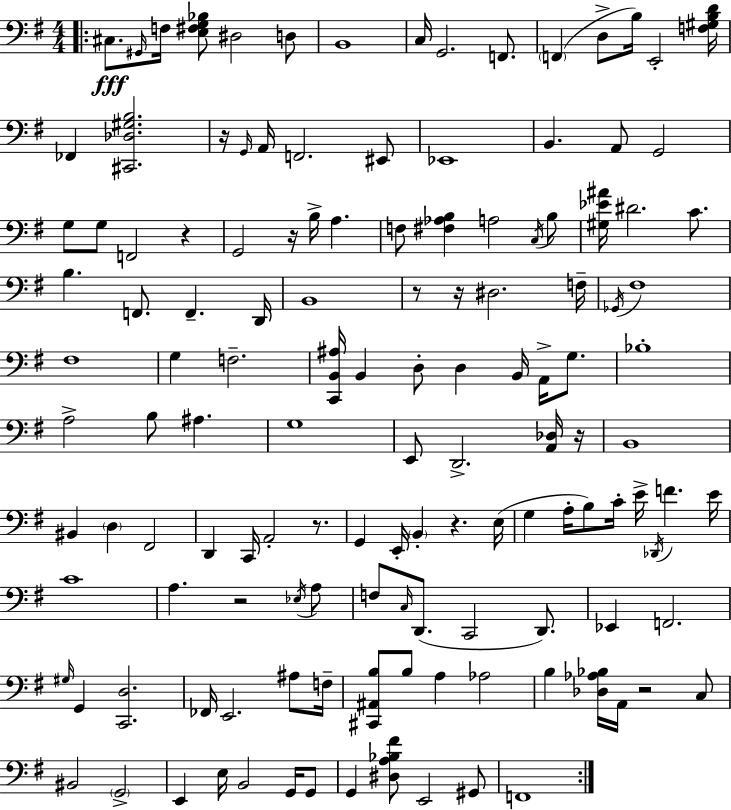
{
  \clef bass
  \numericTimeSignature
  \time 4/4
  \key e \minor
  \repeat volta 2 { \bar ".|:" cis8.\fff \grace { gis,16 } f16 <e fis g bes>8 dis2 d8 | b,1 | c16 g,2. f,8. | \parenthesize f,4( d8-> b16) e,2-. <f gis b d'>16 | \break fes,4 <cis, des gis b>2. | r16 \grace { g,16 } a,16 f,2. eis,8 | ees,1 | b,4. a,8 g,2 | \break g8 g8 f,2 r4 | g,2 r16 b16-> a4. | f8 <fis aes b>4 a2 \acciaccatura { c16 } b8 | <gis ees' ais'>16 dis'2. c'8. | \break b4. f,8. f,4.-- d,16 | b,1 | r8 r16 dis2. f16-- | \acciaccatura { ges,16 } fis1 | \break fis1 | g4 f2.-- | <c, b, ais>16 b,4 d8-. d4 b,16 a,16-> g8. | bes1-. | \break a2-> b8 ais4. | g1 | e,8 d,2.-> <a, des>16 r16 | b,1 | \break bis,4 \parenthesize d4 fis,2 | d,4 c,16 a,2-. r8. | g,4 e,16-. \parenthesize b,4-. r4. e16( | g4 a16-. b8) c'16-. e'16-> \acciaccatura { des,16 } f'4. e'16 | \break c'1 | a4. r2 \acciaccatura { ees16 } a8 | f8 \grace { c16 }( d,8. c,2 d,8.) | ees,4 f,2. | \break \grace { gis16 } g,4 <c, d>2. | fes,16 e,2. ais8 f16-- | <cis, ais, b>8 b8 a4 aes2 | b4 <des aes bes>16 a,16 r2 c8 | \break bis,2 \parenthesize g,2-> | e,4 e16 b,2 g,16 g,8 | g,4 <dis a bes fis'>8 e,2 gis,8 | f,1 | \break }
}